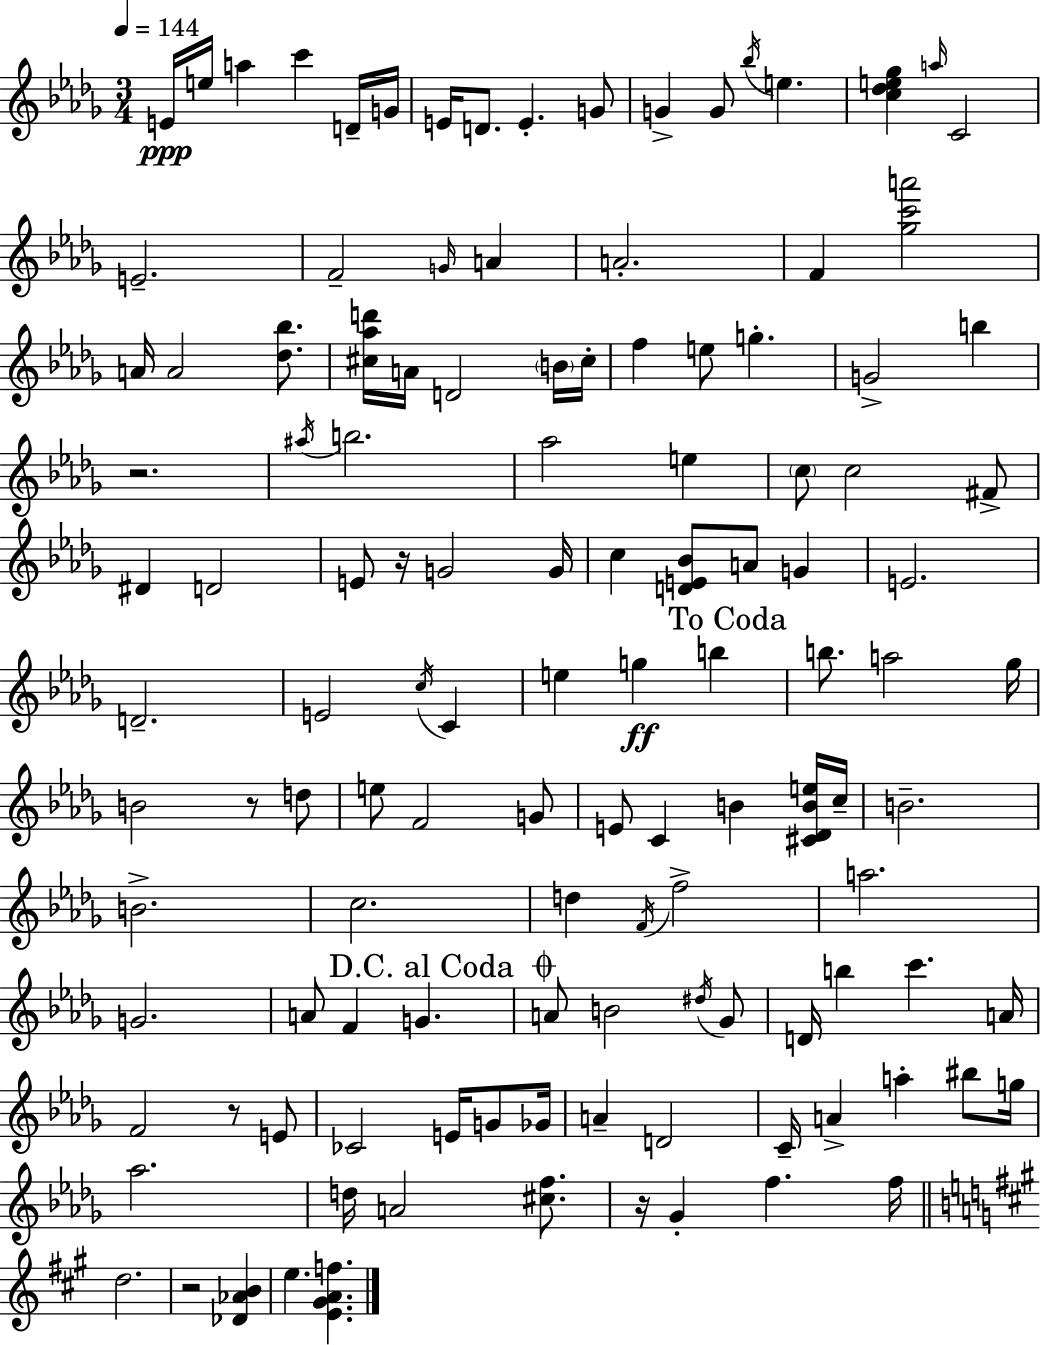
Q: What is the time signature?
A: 3/4